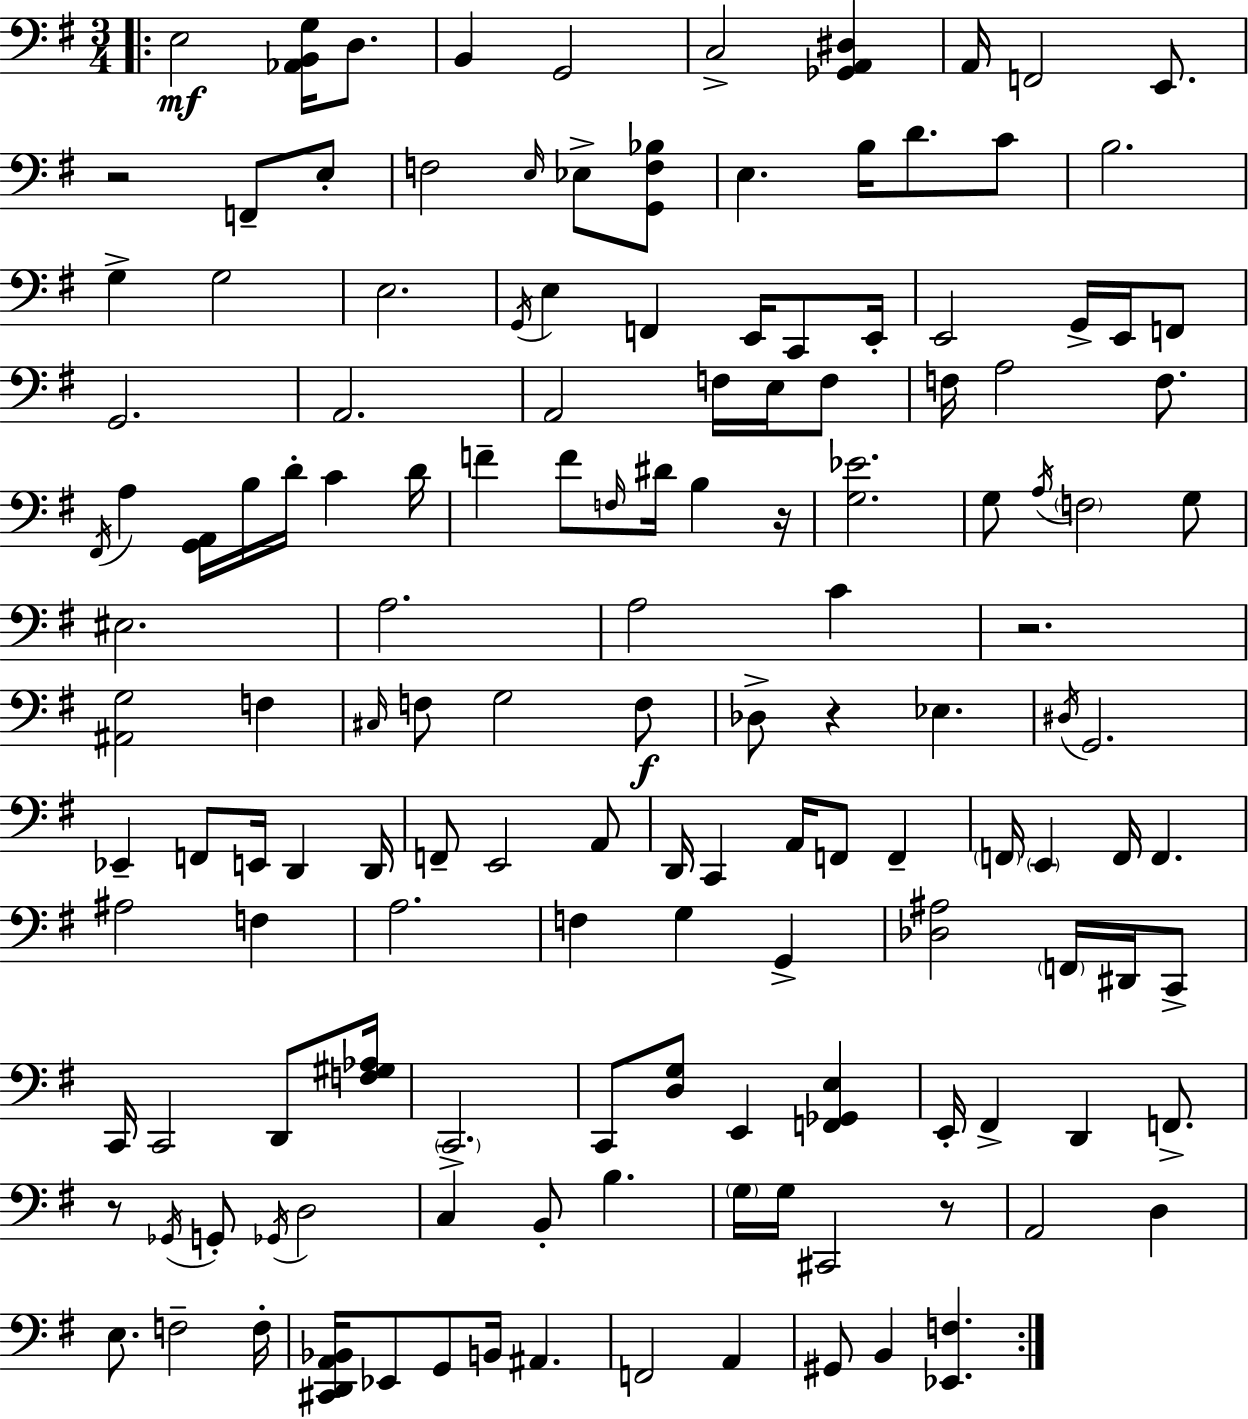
E3/h [Ab2,B2,G3]/s D3/e. B2/q G2/h C3/h [Gb2,A2,D#3]/q A2/s F2/h E2/e. R/h F2/e E3/e F3/h {E3/s} Eb3/e [G2,F3,Bb3]/e E3/q. B3/s D4/e. C4/e B3/h. G3/q G3/h E3/h. {G2/s} E3/q F2/q E2/s C2/e E2/s E2/h G2/s E2/s F2/e G2/h. A2/h. A2/h F3/s E3/s F3/e F3/s A3/h F3/e. {F#2/s} A3/q [G2,A2]/s B3/s D4/s C4/q D4/s F4/q F4/e {F3/s} D#4/s B3/q R/s [G3,Eb4]/h. G3/e {A3/s} F3/h G3/e E#3/h. A3/h. A3/h C4/q R/h. [A#2,G3]/h F3/q {C#3/s} F3/e G3/h F3/e Db3/e R/q Eb3/q. {D#3/s} G2/h. Eb2/q F2/e E2/s D2/q D2/s F2/e E2/h A2/e D2/s C2/q A2/s F2/e F2/q F2/s E2/q F2/s F2/q. A#3/h F3/q A3/h. F3/q G3/q G2/q [Db3,A#3]/h F2/s D#2/s C2/e C2/s C2/h D2/e [F3,G#3,Ab3]/s C2/h. C2/e [D3,G3]/e E2/q [F2,Gb2,E3]/q E2/s F#2/q D2/q F2/e. R/e {Gb2/s} G2/e {Gb2/s} D3/h C3/q B2/e B3/q. G3/s G3/s C#2/h R/e A2/h D3/q E3/e. F3/h F3/s [C#2,D2,A2,Bb2]/s Eb2/e G2/e B2/s A#2/q. F2/h A2/q G#2/e B2/q [Eb2,F3]/q.